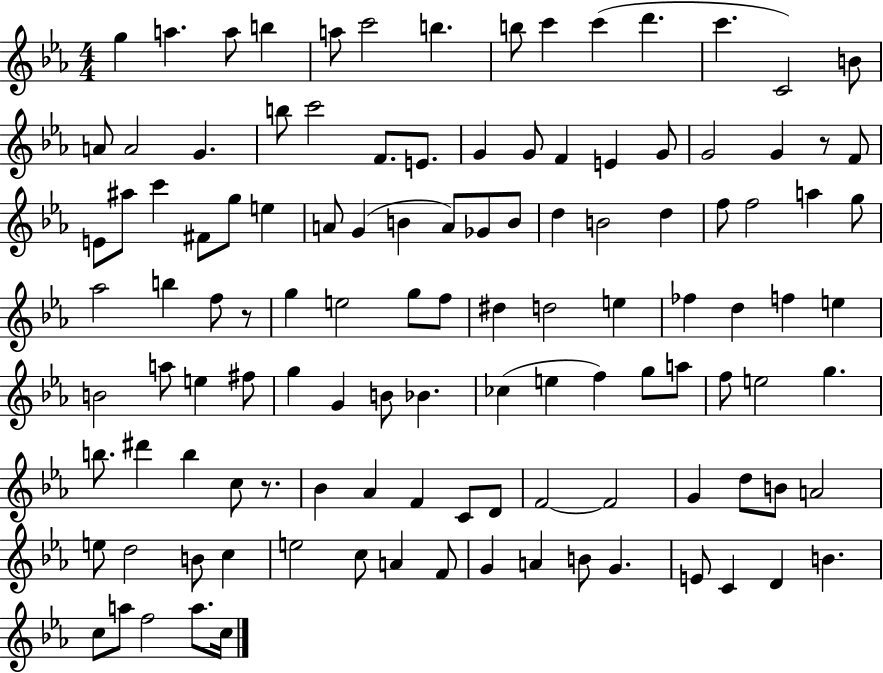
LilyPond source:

{
  \clef treble
  \numericTimeSignature
  \time 4/4
  \key ees \major
  g''4 a''4. a''8 b''4 | a''8 c'''2 b''4. | b''8 c'''4 c'''4( d'''4. | c'''4. c'2) b'8 | \break a'8 a'2 g'4. | b''8 c'''2 f'8. e'8. | g'4 g'8 f'4 e'4 g'8 | g'2 g'4 r8 f'8 | \break e'8 ais''8 c'''4 fis'8 g''8 e''4 | a'8 g'4( b'4 a'8) ges'8 b'8 | d''4 b'2 d''4 | f''8 f''2 a''4 g''8 | \break aes''2 b''4 f''8 r8 | g''4 e''2 g''8 f''8 | dis''4 d''2 e''4 | fes''4 d''4 f''4 e''4 | \break b'2 a''8 e''4 fis''8 | g''4 g'4 b'8 bes'4. | ces''4( e''4 f''4) g''8 a''8 | f''8 e''2 g''4. | \break b''8. dis'''4 b''4 c''8 r8. | bes'4 aes'4 f'4 c'8 d'8 | f'2~ f'2 | g'4 d''8 b'8 a'2 | \break e''8 d''2 b'8 c''4 | e''2 c''8 a'4 f'8 | g'4 a'4 b'8 g'4. | e'8 c'4 d'4 b'4. | \break c''8 a''8 f''2 a''8. c''16 | \bar "|."
}